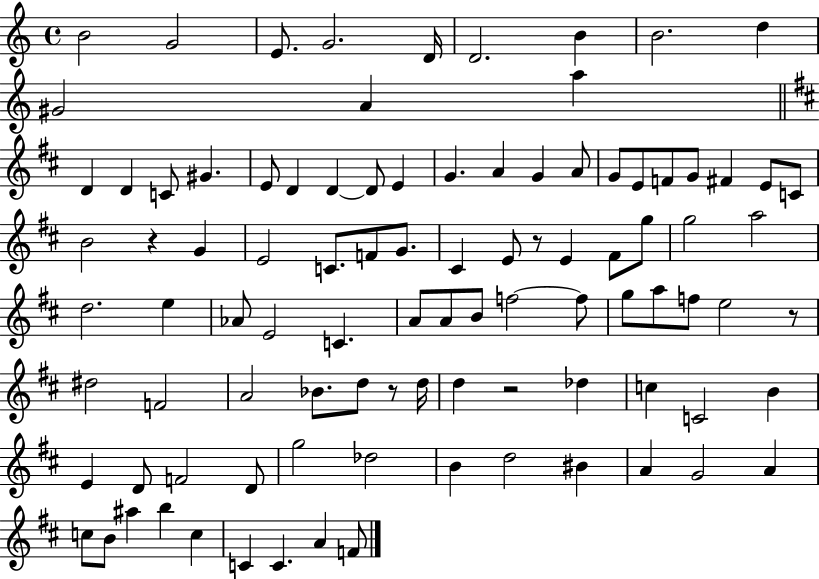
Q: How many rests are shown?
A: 5